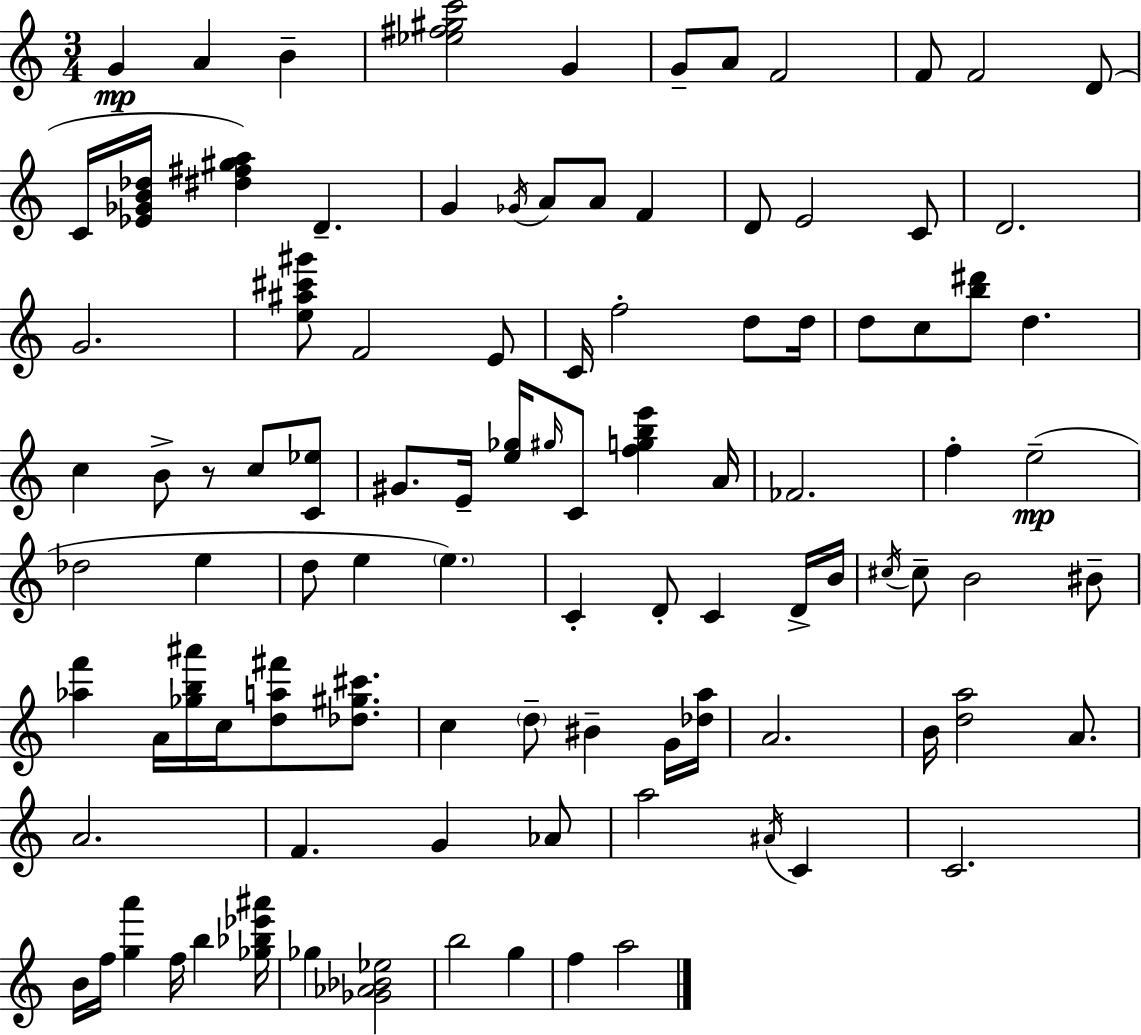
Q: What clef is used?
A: treble